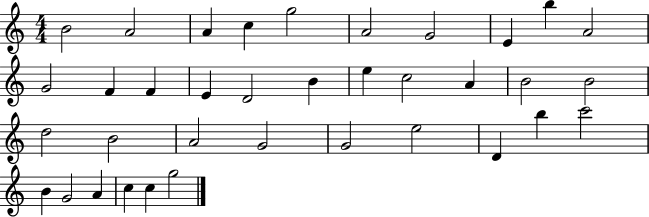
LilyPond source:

{
  \clef treble
  \numericTimeSignature
  \time 4/4
  \key c \major
  b'2 a'2 | a'4 c''4 g''2 | a'2 g'2 | e'4 b''4 a'2 | \break g'2 f'4 f'4 | e'4 d'2 b'4 | e''4 c''2 a'4 | b'2 b'2 | \break d''2 b'2 | a'2 g'2 | g'2 e''2 | d'4 b''4 c'''2 | \break b'4 g'2 a'4 | c''4 c''4 g''2 | \bar "|."
}